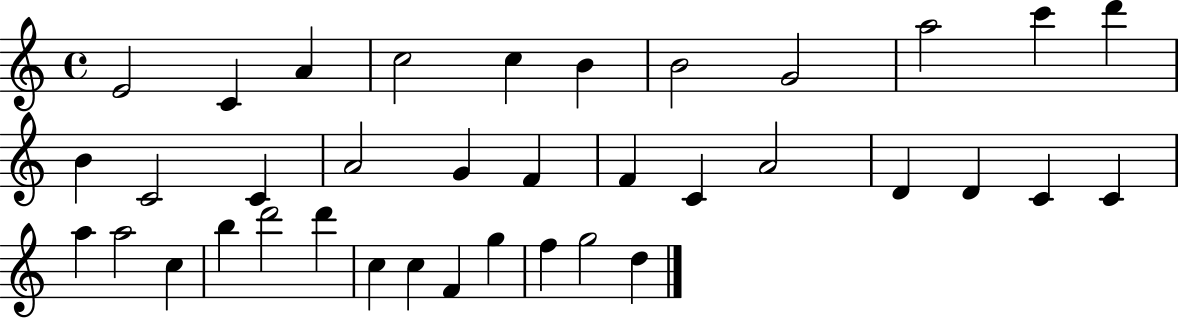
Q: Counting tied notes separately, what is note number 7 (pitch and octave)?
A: B4